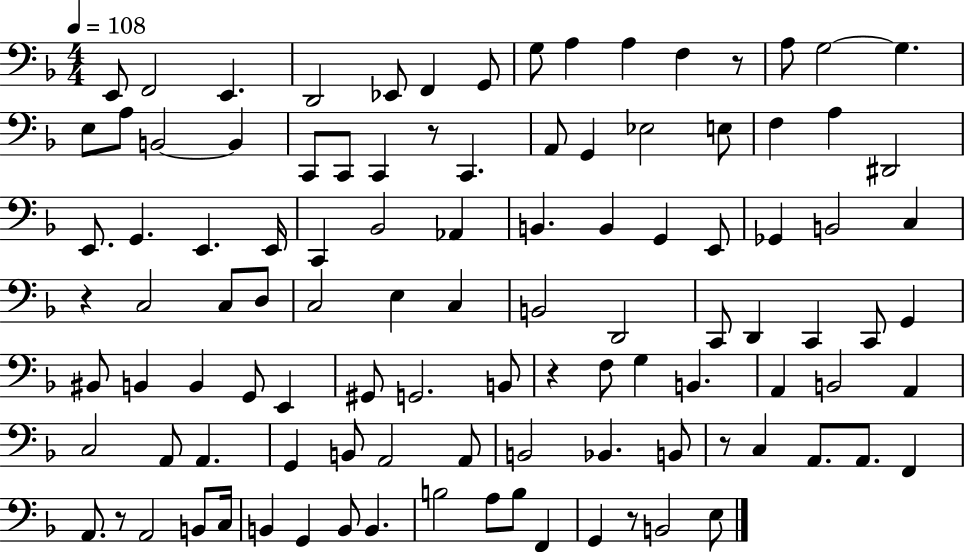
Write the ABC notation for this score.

X:1
T:
M:4/4
L:1/8
Q:1/4=108
K:F clef=bass
E,, F,,4 E,,3 | D,,4 _E,, F,,2 G,, | G, A,2 A,2 F,2 z | A, G,4- G,3 |
E, A, =B,,4- =B,,2 | C,, C,, C,,2 z C,,3 | A,, G,,2 _E,4 =E, | F,2 A,2 ^D,,4 |
E,,3/2 G,,3 E,,3 E,,/2 | C,,2 B,,4 _A,,2 | =B,,3 =B,,2 G,,2 E,, | _G,,2 =B,,4 C,2 |
z2 C,4 C, D, | C,4 E,2 C,2 | =B,,4 D,,4 | C,, D,,2 C,,2 C,, G,,2 |
^B,, =B,,2 =B,,2 G,, E,,2 | ^G,, =G,,6 =B,, | z2 F, G,2 =B,,3 | A,,2 =B,,4 A,,2 |
C,4 A,, A,,3 | G,,2 =B,, A,,4 A,, | =B,,4 _B,,3 =B,, | z C,2 A,,3/2 A,,3/2 F,,2 |
A,,3/2 z A,,4 =B,, C,/2 | =B,,2 G,,2 =B,, =B,,3 | =B,4 A, =B, F,,2 | G,,2 z =B,,4 E, |]